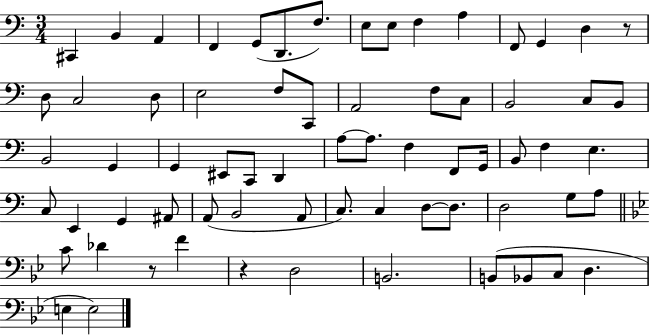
C#2/q B2/q A2/q F2/q G2/e D2/e. F3/e. E3/e E3/e F3/q A3/q F2/e G2/q D3/q R/e D3/e C3/h D3/e E3/h F3/e C2/e A2/h F3/e C3/e B2/h C3/e B2/e B2/h G2/q G2/q E#2/e C2/e D2/q A3/e A3/e. F3/q F2/e G2/s B2/e F3/q E3/q. C3/e E2/q G2/q A#2/e A2/e B2/h A2/e C3/e. C3/q D3/e D3/e. D3/h G3/e A3/e C4/e Db4/q R/e F4/q R/q D3/h B2/h. B2/e Bb2/e C3/e D3/q. E3/q E3/h